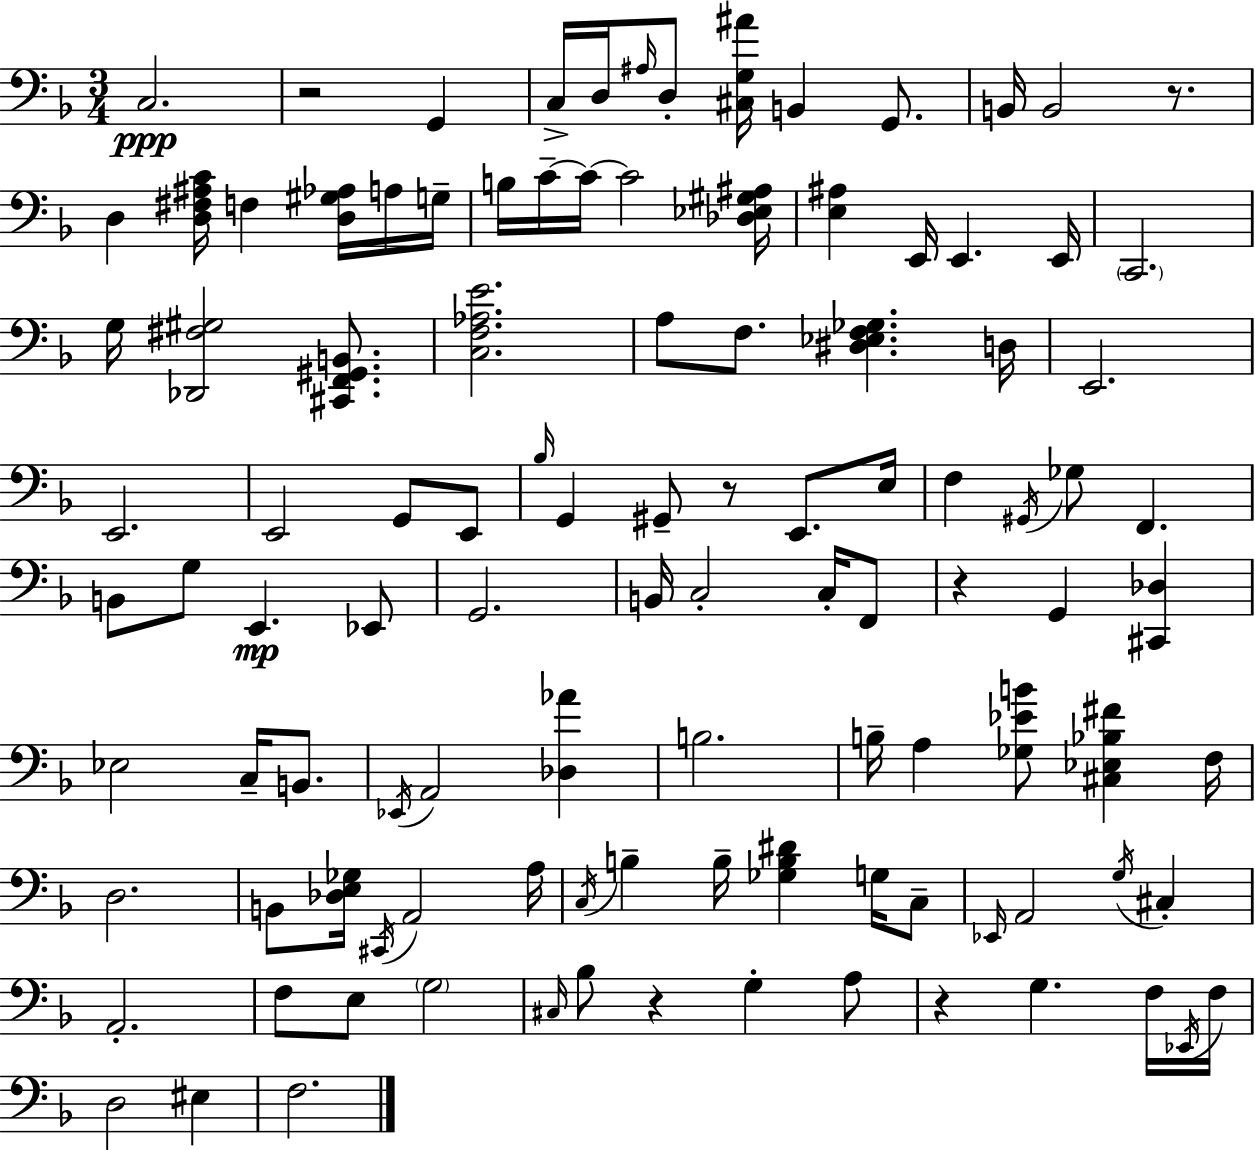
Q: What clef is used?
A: bass